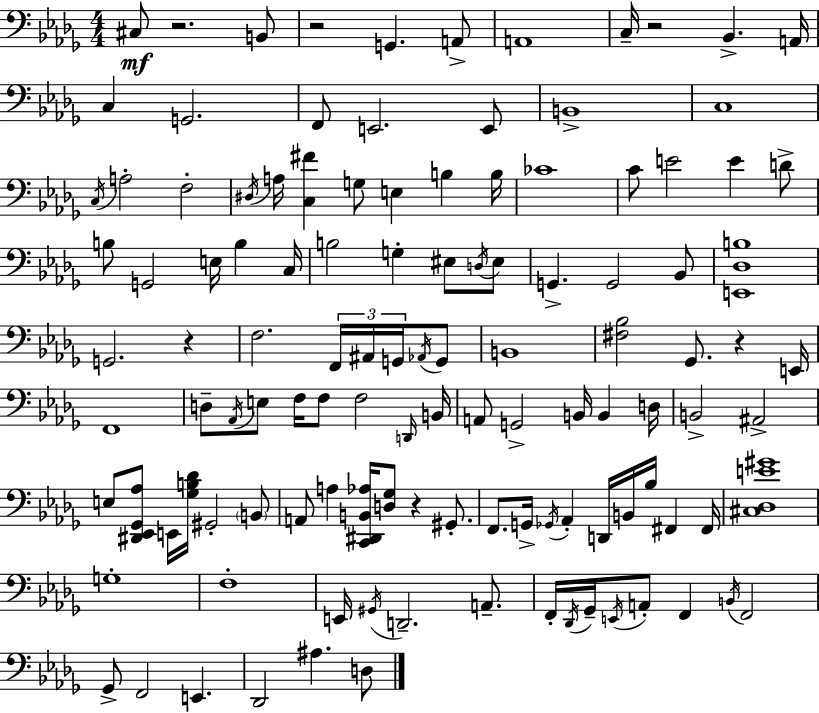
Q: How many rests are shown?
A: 6